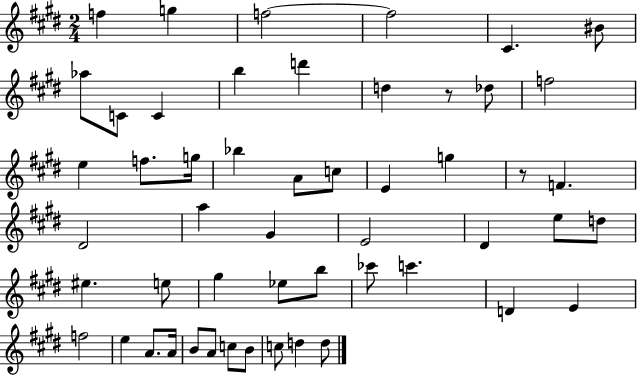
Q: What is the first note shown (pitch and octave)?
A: F5